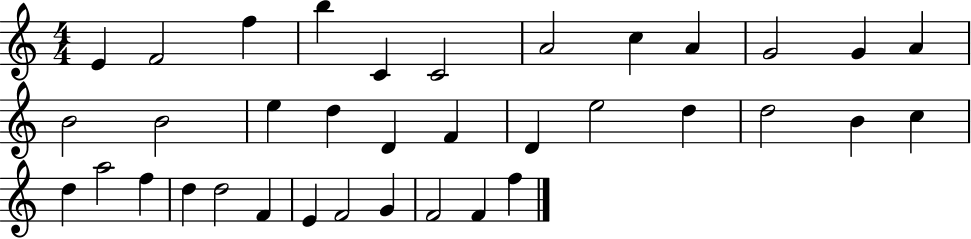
{
  \clef treble
  \numericTimeSignature
  \time 4/4
  \key c \major
  e'4 f'2 f''4 | b''4 c'4 c'2 | a'2 c''4 a'4 | g'2 g'4 a'4 | \break b'2 b'2 | e''4 d''4 d'4 f'4 | d'4 e''2 d''4 | d''2 b'4 c''4 | \break d''4 a''2 f''4 | d''4 d''2 f'4 | e'4 f'2 g'4 | f'2 f'4 f''4 | \break \bar "|."
}